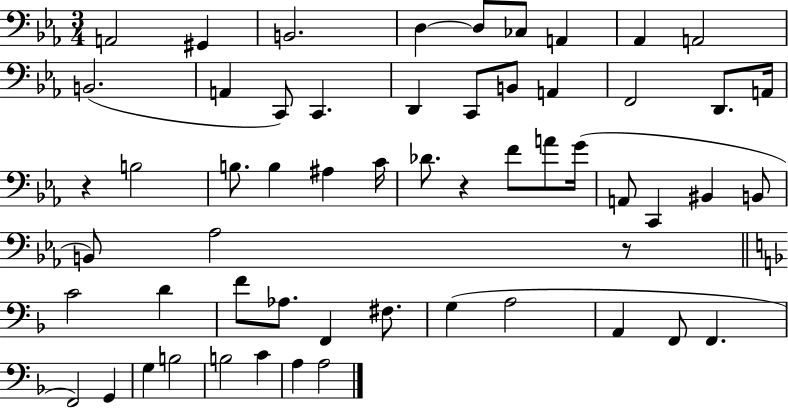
{
  \clef bass
  \numericTimeSignature
  \time 3/4
  \key ees \major
  a,2 gis,4 | b,2. | d4~ d8 ces8 a,4 | aes,4 a,2 | \break b,2.( | a,4 c,8) c,4. | d,4 c,8 b,8 a,4 | f,2 d,8. a,16 | \break r4 b2 | b8. b4 ais4 c'16 | des'8. r4 f'8 a'8 g'16( | a,8 c,4 bis,4 b,8 | \break b,8) aes2 r8 | \bar "||" \break \key d \minor c'2 d'4 | f'8 aes8. f,4 fis8. | g4( a2 | a,4 f,8 f,4. | \break f,2) g,4 | g4 b2 | b2 c'4 | a4 a2 | \break \bar "|."
}